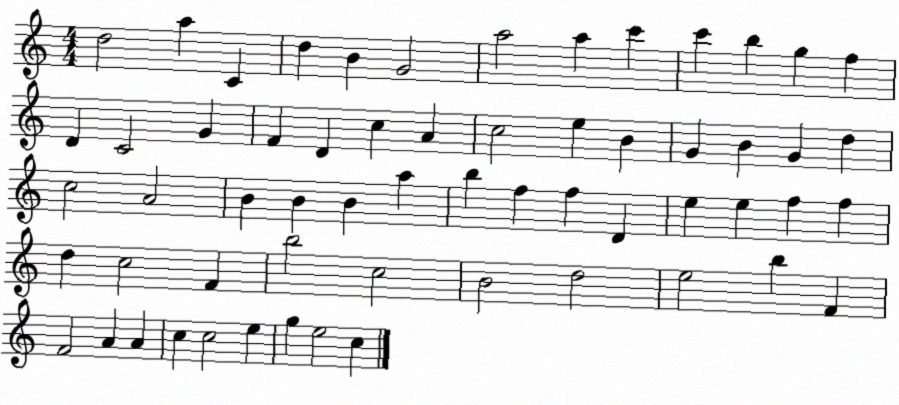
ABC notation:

X:1
T:
M:4/4
L:1/8
K:C
d4 a2 C2 | d2 B2 G4 | a4 a2 c'2 | c'2 b2 g2 f2 |
D2 C4 G2 | F2 D2 c2 A2 | c4 e2 B2 | G2 B2 G2 d2 |
c4 A4 | B2 B2 B2 a2 | b2 f2 f2 D2 | e2 e2 f2 f2 |
d2 c4 F2 | b4 c4 | B4 d4 | e4 b2 F2 |
F4 A2 A2 | c2 c4 e2 | g2 e4 c2 |]